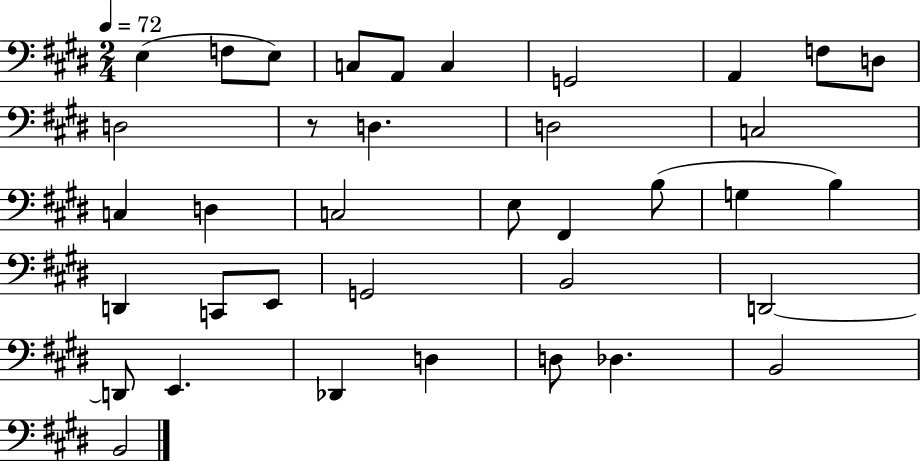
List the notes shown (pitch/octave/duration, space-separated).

E3/q F3/e E3/e C3/e A2/e C3/q G2/h A2/q F3/e D3/e D3/h R/e D3/q. D3/h C3/h C3/q D3/q C3/h E3/e F#2/q B3/e G3/q B3/q D2/q C2/e E2/e G2/h B2/h D2/h D2/e E2/q. Db2/q D3/q D3/e Db3/q. B2/h B2/h